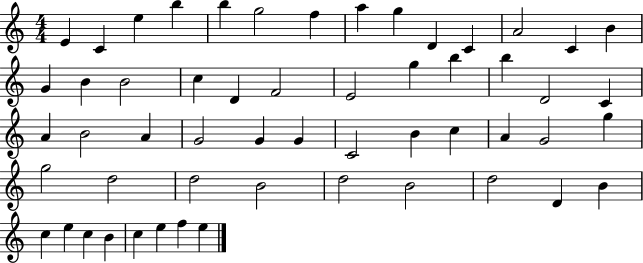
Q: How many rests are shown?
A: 0